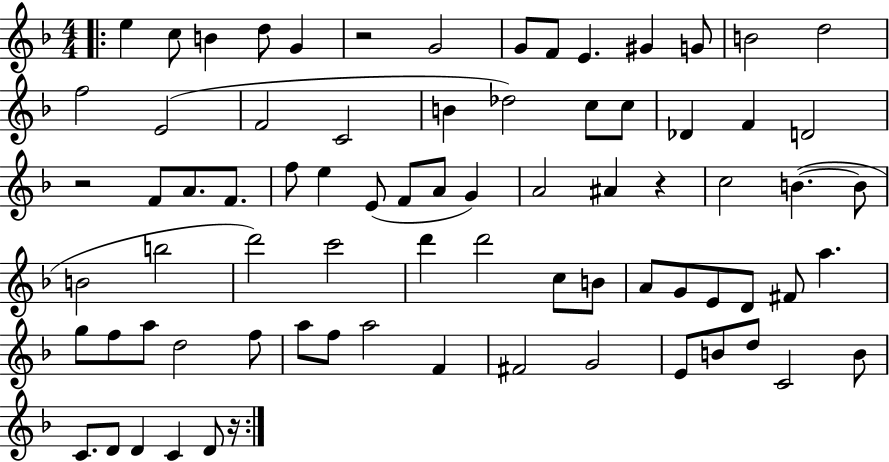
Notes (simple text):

E5/q C5/e B4/q D5/e G4/q R/h G4/h G4/e F4/e E4/q. G#4/q G4/e B4/h D5/h F5/h E4/h F4/h C4/h B4/q Db5/h C5/e C5/e Db4/q F4/q D4/h R/h F4/e A4/e. F4/e. F5/e E5/q E4/e F4/e A4/e G4/q A4/h A#4/q R/q C5/h B4/q. B4/e B4/h B5/h D6/h C6/h D6/q D6/h C5/e B4/e A4/e G4/e E4/e D4/e F#4/e A5/q. G5/e F5/e A5/e D5/h F5/e A5/e F5/e A5/h F4/q F#4/h G4/h E4/e B4/e D5/e C4/h B4/e C4/e. D4/e D4/q C4/q D4/e R/s